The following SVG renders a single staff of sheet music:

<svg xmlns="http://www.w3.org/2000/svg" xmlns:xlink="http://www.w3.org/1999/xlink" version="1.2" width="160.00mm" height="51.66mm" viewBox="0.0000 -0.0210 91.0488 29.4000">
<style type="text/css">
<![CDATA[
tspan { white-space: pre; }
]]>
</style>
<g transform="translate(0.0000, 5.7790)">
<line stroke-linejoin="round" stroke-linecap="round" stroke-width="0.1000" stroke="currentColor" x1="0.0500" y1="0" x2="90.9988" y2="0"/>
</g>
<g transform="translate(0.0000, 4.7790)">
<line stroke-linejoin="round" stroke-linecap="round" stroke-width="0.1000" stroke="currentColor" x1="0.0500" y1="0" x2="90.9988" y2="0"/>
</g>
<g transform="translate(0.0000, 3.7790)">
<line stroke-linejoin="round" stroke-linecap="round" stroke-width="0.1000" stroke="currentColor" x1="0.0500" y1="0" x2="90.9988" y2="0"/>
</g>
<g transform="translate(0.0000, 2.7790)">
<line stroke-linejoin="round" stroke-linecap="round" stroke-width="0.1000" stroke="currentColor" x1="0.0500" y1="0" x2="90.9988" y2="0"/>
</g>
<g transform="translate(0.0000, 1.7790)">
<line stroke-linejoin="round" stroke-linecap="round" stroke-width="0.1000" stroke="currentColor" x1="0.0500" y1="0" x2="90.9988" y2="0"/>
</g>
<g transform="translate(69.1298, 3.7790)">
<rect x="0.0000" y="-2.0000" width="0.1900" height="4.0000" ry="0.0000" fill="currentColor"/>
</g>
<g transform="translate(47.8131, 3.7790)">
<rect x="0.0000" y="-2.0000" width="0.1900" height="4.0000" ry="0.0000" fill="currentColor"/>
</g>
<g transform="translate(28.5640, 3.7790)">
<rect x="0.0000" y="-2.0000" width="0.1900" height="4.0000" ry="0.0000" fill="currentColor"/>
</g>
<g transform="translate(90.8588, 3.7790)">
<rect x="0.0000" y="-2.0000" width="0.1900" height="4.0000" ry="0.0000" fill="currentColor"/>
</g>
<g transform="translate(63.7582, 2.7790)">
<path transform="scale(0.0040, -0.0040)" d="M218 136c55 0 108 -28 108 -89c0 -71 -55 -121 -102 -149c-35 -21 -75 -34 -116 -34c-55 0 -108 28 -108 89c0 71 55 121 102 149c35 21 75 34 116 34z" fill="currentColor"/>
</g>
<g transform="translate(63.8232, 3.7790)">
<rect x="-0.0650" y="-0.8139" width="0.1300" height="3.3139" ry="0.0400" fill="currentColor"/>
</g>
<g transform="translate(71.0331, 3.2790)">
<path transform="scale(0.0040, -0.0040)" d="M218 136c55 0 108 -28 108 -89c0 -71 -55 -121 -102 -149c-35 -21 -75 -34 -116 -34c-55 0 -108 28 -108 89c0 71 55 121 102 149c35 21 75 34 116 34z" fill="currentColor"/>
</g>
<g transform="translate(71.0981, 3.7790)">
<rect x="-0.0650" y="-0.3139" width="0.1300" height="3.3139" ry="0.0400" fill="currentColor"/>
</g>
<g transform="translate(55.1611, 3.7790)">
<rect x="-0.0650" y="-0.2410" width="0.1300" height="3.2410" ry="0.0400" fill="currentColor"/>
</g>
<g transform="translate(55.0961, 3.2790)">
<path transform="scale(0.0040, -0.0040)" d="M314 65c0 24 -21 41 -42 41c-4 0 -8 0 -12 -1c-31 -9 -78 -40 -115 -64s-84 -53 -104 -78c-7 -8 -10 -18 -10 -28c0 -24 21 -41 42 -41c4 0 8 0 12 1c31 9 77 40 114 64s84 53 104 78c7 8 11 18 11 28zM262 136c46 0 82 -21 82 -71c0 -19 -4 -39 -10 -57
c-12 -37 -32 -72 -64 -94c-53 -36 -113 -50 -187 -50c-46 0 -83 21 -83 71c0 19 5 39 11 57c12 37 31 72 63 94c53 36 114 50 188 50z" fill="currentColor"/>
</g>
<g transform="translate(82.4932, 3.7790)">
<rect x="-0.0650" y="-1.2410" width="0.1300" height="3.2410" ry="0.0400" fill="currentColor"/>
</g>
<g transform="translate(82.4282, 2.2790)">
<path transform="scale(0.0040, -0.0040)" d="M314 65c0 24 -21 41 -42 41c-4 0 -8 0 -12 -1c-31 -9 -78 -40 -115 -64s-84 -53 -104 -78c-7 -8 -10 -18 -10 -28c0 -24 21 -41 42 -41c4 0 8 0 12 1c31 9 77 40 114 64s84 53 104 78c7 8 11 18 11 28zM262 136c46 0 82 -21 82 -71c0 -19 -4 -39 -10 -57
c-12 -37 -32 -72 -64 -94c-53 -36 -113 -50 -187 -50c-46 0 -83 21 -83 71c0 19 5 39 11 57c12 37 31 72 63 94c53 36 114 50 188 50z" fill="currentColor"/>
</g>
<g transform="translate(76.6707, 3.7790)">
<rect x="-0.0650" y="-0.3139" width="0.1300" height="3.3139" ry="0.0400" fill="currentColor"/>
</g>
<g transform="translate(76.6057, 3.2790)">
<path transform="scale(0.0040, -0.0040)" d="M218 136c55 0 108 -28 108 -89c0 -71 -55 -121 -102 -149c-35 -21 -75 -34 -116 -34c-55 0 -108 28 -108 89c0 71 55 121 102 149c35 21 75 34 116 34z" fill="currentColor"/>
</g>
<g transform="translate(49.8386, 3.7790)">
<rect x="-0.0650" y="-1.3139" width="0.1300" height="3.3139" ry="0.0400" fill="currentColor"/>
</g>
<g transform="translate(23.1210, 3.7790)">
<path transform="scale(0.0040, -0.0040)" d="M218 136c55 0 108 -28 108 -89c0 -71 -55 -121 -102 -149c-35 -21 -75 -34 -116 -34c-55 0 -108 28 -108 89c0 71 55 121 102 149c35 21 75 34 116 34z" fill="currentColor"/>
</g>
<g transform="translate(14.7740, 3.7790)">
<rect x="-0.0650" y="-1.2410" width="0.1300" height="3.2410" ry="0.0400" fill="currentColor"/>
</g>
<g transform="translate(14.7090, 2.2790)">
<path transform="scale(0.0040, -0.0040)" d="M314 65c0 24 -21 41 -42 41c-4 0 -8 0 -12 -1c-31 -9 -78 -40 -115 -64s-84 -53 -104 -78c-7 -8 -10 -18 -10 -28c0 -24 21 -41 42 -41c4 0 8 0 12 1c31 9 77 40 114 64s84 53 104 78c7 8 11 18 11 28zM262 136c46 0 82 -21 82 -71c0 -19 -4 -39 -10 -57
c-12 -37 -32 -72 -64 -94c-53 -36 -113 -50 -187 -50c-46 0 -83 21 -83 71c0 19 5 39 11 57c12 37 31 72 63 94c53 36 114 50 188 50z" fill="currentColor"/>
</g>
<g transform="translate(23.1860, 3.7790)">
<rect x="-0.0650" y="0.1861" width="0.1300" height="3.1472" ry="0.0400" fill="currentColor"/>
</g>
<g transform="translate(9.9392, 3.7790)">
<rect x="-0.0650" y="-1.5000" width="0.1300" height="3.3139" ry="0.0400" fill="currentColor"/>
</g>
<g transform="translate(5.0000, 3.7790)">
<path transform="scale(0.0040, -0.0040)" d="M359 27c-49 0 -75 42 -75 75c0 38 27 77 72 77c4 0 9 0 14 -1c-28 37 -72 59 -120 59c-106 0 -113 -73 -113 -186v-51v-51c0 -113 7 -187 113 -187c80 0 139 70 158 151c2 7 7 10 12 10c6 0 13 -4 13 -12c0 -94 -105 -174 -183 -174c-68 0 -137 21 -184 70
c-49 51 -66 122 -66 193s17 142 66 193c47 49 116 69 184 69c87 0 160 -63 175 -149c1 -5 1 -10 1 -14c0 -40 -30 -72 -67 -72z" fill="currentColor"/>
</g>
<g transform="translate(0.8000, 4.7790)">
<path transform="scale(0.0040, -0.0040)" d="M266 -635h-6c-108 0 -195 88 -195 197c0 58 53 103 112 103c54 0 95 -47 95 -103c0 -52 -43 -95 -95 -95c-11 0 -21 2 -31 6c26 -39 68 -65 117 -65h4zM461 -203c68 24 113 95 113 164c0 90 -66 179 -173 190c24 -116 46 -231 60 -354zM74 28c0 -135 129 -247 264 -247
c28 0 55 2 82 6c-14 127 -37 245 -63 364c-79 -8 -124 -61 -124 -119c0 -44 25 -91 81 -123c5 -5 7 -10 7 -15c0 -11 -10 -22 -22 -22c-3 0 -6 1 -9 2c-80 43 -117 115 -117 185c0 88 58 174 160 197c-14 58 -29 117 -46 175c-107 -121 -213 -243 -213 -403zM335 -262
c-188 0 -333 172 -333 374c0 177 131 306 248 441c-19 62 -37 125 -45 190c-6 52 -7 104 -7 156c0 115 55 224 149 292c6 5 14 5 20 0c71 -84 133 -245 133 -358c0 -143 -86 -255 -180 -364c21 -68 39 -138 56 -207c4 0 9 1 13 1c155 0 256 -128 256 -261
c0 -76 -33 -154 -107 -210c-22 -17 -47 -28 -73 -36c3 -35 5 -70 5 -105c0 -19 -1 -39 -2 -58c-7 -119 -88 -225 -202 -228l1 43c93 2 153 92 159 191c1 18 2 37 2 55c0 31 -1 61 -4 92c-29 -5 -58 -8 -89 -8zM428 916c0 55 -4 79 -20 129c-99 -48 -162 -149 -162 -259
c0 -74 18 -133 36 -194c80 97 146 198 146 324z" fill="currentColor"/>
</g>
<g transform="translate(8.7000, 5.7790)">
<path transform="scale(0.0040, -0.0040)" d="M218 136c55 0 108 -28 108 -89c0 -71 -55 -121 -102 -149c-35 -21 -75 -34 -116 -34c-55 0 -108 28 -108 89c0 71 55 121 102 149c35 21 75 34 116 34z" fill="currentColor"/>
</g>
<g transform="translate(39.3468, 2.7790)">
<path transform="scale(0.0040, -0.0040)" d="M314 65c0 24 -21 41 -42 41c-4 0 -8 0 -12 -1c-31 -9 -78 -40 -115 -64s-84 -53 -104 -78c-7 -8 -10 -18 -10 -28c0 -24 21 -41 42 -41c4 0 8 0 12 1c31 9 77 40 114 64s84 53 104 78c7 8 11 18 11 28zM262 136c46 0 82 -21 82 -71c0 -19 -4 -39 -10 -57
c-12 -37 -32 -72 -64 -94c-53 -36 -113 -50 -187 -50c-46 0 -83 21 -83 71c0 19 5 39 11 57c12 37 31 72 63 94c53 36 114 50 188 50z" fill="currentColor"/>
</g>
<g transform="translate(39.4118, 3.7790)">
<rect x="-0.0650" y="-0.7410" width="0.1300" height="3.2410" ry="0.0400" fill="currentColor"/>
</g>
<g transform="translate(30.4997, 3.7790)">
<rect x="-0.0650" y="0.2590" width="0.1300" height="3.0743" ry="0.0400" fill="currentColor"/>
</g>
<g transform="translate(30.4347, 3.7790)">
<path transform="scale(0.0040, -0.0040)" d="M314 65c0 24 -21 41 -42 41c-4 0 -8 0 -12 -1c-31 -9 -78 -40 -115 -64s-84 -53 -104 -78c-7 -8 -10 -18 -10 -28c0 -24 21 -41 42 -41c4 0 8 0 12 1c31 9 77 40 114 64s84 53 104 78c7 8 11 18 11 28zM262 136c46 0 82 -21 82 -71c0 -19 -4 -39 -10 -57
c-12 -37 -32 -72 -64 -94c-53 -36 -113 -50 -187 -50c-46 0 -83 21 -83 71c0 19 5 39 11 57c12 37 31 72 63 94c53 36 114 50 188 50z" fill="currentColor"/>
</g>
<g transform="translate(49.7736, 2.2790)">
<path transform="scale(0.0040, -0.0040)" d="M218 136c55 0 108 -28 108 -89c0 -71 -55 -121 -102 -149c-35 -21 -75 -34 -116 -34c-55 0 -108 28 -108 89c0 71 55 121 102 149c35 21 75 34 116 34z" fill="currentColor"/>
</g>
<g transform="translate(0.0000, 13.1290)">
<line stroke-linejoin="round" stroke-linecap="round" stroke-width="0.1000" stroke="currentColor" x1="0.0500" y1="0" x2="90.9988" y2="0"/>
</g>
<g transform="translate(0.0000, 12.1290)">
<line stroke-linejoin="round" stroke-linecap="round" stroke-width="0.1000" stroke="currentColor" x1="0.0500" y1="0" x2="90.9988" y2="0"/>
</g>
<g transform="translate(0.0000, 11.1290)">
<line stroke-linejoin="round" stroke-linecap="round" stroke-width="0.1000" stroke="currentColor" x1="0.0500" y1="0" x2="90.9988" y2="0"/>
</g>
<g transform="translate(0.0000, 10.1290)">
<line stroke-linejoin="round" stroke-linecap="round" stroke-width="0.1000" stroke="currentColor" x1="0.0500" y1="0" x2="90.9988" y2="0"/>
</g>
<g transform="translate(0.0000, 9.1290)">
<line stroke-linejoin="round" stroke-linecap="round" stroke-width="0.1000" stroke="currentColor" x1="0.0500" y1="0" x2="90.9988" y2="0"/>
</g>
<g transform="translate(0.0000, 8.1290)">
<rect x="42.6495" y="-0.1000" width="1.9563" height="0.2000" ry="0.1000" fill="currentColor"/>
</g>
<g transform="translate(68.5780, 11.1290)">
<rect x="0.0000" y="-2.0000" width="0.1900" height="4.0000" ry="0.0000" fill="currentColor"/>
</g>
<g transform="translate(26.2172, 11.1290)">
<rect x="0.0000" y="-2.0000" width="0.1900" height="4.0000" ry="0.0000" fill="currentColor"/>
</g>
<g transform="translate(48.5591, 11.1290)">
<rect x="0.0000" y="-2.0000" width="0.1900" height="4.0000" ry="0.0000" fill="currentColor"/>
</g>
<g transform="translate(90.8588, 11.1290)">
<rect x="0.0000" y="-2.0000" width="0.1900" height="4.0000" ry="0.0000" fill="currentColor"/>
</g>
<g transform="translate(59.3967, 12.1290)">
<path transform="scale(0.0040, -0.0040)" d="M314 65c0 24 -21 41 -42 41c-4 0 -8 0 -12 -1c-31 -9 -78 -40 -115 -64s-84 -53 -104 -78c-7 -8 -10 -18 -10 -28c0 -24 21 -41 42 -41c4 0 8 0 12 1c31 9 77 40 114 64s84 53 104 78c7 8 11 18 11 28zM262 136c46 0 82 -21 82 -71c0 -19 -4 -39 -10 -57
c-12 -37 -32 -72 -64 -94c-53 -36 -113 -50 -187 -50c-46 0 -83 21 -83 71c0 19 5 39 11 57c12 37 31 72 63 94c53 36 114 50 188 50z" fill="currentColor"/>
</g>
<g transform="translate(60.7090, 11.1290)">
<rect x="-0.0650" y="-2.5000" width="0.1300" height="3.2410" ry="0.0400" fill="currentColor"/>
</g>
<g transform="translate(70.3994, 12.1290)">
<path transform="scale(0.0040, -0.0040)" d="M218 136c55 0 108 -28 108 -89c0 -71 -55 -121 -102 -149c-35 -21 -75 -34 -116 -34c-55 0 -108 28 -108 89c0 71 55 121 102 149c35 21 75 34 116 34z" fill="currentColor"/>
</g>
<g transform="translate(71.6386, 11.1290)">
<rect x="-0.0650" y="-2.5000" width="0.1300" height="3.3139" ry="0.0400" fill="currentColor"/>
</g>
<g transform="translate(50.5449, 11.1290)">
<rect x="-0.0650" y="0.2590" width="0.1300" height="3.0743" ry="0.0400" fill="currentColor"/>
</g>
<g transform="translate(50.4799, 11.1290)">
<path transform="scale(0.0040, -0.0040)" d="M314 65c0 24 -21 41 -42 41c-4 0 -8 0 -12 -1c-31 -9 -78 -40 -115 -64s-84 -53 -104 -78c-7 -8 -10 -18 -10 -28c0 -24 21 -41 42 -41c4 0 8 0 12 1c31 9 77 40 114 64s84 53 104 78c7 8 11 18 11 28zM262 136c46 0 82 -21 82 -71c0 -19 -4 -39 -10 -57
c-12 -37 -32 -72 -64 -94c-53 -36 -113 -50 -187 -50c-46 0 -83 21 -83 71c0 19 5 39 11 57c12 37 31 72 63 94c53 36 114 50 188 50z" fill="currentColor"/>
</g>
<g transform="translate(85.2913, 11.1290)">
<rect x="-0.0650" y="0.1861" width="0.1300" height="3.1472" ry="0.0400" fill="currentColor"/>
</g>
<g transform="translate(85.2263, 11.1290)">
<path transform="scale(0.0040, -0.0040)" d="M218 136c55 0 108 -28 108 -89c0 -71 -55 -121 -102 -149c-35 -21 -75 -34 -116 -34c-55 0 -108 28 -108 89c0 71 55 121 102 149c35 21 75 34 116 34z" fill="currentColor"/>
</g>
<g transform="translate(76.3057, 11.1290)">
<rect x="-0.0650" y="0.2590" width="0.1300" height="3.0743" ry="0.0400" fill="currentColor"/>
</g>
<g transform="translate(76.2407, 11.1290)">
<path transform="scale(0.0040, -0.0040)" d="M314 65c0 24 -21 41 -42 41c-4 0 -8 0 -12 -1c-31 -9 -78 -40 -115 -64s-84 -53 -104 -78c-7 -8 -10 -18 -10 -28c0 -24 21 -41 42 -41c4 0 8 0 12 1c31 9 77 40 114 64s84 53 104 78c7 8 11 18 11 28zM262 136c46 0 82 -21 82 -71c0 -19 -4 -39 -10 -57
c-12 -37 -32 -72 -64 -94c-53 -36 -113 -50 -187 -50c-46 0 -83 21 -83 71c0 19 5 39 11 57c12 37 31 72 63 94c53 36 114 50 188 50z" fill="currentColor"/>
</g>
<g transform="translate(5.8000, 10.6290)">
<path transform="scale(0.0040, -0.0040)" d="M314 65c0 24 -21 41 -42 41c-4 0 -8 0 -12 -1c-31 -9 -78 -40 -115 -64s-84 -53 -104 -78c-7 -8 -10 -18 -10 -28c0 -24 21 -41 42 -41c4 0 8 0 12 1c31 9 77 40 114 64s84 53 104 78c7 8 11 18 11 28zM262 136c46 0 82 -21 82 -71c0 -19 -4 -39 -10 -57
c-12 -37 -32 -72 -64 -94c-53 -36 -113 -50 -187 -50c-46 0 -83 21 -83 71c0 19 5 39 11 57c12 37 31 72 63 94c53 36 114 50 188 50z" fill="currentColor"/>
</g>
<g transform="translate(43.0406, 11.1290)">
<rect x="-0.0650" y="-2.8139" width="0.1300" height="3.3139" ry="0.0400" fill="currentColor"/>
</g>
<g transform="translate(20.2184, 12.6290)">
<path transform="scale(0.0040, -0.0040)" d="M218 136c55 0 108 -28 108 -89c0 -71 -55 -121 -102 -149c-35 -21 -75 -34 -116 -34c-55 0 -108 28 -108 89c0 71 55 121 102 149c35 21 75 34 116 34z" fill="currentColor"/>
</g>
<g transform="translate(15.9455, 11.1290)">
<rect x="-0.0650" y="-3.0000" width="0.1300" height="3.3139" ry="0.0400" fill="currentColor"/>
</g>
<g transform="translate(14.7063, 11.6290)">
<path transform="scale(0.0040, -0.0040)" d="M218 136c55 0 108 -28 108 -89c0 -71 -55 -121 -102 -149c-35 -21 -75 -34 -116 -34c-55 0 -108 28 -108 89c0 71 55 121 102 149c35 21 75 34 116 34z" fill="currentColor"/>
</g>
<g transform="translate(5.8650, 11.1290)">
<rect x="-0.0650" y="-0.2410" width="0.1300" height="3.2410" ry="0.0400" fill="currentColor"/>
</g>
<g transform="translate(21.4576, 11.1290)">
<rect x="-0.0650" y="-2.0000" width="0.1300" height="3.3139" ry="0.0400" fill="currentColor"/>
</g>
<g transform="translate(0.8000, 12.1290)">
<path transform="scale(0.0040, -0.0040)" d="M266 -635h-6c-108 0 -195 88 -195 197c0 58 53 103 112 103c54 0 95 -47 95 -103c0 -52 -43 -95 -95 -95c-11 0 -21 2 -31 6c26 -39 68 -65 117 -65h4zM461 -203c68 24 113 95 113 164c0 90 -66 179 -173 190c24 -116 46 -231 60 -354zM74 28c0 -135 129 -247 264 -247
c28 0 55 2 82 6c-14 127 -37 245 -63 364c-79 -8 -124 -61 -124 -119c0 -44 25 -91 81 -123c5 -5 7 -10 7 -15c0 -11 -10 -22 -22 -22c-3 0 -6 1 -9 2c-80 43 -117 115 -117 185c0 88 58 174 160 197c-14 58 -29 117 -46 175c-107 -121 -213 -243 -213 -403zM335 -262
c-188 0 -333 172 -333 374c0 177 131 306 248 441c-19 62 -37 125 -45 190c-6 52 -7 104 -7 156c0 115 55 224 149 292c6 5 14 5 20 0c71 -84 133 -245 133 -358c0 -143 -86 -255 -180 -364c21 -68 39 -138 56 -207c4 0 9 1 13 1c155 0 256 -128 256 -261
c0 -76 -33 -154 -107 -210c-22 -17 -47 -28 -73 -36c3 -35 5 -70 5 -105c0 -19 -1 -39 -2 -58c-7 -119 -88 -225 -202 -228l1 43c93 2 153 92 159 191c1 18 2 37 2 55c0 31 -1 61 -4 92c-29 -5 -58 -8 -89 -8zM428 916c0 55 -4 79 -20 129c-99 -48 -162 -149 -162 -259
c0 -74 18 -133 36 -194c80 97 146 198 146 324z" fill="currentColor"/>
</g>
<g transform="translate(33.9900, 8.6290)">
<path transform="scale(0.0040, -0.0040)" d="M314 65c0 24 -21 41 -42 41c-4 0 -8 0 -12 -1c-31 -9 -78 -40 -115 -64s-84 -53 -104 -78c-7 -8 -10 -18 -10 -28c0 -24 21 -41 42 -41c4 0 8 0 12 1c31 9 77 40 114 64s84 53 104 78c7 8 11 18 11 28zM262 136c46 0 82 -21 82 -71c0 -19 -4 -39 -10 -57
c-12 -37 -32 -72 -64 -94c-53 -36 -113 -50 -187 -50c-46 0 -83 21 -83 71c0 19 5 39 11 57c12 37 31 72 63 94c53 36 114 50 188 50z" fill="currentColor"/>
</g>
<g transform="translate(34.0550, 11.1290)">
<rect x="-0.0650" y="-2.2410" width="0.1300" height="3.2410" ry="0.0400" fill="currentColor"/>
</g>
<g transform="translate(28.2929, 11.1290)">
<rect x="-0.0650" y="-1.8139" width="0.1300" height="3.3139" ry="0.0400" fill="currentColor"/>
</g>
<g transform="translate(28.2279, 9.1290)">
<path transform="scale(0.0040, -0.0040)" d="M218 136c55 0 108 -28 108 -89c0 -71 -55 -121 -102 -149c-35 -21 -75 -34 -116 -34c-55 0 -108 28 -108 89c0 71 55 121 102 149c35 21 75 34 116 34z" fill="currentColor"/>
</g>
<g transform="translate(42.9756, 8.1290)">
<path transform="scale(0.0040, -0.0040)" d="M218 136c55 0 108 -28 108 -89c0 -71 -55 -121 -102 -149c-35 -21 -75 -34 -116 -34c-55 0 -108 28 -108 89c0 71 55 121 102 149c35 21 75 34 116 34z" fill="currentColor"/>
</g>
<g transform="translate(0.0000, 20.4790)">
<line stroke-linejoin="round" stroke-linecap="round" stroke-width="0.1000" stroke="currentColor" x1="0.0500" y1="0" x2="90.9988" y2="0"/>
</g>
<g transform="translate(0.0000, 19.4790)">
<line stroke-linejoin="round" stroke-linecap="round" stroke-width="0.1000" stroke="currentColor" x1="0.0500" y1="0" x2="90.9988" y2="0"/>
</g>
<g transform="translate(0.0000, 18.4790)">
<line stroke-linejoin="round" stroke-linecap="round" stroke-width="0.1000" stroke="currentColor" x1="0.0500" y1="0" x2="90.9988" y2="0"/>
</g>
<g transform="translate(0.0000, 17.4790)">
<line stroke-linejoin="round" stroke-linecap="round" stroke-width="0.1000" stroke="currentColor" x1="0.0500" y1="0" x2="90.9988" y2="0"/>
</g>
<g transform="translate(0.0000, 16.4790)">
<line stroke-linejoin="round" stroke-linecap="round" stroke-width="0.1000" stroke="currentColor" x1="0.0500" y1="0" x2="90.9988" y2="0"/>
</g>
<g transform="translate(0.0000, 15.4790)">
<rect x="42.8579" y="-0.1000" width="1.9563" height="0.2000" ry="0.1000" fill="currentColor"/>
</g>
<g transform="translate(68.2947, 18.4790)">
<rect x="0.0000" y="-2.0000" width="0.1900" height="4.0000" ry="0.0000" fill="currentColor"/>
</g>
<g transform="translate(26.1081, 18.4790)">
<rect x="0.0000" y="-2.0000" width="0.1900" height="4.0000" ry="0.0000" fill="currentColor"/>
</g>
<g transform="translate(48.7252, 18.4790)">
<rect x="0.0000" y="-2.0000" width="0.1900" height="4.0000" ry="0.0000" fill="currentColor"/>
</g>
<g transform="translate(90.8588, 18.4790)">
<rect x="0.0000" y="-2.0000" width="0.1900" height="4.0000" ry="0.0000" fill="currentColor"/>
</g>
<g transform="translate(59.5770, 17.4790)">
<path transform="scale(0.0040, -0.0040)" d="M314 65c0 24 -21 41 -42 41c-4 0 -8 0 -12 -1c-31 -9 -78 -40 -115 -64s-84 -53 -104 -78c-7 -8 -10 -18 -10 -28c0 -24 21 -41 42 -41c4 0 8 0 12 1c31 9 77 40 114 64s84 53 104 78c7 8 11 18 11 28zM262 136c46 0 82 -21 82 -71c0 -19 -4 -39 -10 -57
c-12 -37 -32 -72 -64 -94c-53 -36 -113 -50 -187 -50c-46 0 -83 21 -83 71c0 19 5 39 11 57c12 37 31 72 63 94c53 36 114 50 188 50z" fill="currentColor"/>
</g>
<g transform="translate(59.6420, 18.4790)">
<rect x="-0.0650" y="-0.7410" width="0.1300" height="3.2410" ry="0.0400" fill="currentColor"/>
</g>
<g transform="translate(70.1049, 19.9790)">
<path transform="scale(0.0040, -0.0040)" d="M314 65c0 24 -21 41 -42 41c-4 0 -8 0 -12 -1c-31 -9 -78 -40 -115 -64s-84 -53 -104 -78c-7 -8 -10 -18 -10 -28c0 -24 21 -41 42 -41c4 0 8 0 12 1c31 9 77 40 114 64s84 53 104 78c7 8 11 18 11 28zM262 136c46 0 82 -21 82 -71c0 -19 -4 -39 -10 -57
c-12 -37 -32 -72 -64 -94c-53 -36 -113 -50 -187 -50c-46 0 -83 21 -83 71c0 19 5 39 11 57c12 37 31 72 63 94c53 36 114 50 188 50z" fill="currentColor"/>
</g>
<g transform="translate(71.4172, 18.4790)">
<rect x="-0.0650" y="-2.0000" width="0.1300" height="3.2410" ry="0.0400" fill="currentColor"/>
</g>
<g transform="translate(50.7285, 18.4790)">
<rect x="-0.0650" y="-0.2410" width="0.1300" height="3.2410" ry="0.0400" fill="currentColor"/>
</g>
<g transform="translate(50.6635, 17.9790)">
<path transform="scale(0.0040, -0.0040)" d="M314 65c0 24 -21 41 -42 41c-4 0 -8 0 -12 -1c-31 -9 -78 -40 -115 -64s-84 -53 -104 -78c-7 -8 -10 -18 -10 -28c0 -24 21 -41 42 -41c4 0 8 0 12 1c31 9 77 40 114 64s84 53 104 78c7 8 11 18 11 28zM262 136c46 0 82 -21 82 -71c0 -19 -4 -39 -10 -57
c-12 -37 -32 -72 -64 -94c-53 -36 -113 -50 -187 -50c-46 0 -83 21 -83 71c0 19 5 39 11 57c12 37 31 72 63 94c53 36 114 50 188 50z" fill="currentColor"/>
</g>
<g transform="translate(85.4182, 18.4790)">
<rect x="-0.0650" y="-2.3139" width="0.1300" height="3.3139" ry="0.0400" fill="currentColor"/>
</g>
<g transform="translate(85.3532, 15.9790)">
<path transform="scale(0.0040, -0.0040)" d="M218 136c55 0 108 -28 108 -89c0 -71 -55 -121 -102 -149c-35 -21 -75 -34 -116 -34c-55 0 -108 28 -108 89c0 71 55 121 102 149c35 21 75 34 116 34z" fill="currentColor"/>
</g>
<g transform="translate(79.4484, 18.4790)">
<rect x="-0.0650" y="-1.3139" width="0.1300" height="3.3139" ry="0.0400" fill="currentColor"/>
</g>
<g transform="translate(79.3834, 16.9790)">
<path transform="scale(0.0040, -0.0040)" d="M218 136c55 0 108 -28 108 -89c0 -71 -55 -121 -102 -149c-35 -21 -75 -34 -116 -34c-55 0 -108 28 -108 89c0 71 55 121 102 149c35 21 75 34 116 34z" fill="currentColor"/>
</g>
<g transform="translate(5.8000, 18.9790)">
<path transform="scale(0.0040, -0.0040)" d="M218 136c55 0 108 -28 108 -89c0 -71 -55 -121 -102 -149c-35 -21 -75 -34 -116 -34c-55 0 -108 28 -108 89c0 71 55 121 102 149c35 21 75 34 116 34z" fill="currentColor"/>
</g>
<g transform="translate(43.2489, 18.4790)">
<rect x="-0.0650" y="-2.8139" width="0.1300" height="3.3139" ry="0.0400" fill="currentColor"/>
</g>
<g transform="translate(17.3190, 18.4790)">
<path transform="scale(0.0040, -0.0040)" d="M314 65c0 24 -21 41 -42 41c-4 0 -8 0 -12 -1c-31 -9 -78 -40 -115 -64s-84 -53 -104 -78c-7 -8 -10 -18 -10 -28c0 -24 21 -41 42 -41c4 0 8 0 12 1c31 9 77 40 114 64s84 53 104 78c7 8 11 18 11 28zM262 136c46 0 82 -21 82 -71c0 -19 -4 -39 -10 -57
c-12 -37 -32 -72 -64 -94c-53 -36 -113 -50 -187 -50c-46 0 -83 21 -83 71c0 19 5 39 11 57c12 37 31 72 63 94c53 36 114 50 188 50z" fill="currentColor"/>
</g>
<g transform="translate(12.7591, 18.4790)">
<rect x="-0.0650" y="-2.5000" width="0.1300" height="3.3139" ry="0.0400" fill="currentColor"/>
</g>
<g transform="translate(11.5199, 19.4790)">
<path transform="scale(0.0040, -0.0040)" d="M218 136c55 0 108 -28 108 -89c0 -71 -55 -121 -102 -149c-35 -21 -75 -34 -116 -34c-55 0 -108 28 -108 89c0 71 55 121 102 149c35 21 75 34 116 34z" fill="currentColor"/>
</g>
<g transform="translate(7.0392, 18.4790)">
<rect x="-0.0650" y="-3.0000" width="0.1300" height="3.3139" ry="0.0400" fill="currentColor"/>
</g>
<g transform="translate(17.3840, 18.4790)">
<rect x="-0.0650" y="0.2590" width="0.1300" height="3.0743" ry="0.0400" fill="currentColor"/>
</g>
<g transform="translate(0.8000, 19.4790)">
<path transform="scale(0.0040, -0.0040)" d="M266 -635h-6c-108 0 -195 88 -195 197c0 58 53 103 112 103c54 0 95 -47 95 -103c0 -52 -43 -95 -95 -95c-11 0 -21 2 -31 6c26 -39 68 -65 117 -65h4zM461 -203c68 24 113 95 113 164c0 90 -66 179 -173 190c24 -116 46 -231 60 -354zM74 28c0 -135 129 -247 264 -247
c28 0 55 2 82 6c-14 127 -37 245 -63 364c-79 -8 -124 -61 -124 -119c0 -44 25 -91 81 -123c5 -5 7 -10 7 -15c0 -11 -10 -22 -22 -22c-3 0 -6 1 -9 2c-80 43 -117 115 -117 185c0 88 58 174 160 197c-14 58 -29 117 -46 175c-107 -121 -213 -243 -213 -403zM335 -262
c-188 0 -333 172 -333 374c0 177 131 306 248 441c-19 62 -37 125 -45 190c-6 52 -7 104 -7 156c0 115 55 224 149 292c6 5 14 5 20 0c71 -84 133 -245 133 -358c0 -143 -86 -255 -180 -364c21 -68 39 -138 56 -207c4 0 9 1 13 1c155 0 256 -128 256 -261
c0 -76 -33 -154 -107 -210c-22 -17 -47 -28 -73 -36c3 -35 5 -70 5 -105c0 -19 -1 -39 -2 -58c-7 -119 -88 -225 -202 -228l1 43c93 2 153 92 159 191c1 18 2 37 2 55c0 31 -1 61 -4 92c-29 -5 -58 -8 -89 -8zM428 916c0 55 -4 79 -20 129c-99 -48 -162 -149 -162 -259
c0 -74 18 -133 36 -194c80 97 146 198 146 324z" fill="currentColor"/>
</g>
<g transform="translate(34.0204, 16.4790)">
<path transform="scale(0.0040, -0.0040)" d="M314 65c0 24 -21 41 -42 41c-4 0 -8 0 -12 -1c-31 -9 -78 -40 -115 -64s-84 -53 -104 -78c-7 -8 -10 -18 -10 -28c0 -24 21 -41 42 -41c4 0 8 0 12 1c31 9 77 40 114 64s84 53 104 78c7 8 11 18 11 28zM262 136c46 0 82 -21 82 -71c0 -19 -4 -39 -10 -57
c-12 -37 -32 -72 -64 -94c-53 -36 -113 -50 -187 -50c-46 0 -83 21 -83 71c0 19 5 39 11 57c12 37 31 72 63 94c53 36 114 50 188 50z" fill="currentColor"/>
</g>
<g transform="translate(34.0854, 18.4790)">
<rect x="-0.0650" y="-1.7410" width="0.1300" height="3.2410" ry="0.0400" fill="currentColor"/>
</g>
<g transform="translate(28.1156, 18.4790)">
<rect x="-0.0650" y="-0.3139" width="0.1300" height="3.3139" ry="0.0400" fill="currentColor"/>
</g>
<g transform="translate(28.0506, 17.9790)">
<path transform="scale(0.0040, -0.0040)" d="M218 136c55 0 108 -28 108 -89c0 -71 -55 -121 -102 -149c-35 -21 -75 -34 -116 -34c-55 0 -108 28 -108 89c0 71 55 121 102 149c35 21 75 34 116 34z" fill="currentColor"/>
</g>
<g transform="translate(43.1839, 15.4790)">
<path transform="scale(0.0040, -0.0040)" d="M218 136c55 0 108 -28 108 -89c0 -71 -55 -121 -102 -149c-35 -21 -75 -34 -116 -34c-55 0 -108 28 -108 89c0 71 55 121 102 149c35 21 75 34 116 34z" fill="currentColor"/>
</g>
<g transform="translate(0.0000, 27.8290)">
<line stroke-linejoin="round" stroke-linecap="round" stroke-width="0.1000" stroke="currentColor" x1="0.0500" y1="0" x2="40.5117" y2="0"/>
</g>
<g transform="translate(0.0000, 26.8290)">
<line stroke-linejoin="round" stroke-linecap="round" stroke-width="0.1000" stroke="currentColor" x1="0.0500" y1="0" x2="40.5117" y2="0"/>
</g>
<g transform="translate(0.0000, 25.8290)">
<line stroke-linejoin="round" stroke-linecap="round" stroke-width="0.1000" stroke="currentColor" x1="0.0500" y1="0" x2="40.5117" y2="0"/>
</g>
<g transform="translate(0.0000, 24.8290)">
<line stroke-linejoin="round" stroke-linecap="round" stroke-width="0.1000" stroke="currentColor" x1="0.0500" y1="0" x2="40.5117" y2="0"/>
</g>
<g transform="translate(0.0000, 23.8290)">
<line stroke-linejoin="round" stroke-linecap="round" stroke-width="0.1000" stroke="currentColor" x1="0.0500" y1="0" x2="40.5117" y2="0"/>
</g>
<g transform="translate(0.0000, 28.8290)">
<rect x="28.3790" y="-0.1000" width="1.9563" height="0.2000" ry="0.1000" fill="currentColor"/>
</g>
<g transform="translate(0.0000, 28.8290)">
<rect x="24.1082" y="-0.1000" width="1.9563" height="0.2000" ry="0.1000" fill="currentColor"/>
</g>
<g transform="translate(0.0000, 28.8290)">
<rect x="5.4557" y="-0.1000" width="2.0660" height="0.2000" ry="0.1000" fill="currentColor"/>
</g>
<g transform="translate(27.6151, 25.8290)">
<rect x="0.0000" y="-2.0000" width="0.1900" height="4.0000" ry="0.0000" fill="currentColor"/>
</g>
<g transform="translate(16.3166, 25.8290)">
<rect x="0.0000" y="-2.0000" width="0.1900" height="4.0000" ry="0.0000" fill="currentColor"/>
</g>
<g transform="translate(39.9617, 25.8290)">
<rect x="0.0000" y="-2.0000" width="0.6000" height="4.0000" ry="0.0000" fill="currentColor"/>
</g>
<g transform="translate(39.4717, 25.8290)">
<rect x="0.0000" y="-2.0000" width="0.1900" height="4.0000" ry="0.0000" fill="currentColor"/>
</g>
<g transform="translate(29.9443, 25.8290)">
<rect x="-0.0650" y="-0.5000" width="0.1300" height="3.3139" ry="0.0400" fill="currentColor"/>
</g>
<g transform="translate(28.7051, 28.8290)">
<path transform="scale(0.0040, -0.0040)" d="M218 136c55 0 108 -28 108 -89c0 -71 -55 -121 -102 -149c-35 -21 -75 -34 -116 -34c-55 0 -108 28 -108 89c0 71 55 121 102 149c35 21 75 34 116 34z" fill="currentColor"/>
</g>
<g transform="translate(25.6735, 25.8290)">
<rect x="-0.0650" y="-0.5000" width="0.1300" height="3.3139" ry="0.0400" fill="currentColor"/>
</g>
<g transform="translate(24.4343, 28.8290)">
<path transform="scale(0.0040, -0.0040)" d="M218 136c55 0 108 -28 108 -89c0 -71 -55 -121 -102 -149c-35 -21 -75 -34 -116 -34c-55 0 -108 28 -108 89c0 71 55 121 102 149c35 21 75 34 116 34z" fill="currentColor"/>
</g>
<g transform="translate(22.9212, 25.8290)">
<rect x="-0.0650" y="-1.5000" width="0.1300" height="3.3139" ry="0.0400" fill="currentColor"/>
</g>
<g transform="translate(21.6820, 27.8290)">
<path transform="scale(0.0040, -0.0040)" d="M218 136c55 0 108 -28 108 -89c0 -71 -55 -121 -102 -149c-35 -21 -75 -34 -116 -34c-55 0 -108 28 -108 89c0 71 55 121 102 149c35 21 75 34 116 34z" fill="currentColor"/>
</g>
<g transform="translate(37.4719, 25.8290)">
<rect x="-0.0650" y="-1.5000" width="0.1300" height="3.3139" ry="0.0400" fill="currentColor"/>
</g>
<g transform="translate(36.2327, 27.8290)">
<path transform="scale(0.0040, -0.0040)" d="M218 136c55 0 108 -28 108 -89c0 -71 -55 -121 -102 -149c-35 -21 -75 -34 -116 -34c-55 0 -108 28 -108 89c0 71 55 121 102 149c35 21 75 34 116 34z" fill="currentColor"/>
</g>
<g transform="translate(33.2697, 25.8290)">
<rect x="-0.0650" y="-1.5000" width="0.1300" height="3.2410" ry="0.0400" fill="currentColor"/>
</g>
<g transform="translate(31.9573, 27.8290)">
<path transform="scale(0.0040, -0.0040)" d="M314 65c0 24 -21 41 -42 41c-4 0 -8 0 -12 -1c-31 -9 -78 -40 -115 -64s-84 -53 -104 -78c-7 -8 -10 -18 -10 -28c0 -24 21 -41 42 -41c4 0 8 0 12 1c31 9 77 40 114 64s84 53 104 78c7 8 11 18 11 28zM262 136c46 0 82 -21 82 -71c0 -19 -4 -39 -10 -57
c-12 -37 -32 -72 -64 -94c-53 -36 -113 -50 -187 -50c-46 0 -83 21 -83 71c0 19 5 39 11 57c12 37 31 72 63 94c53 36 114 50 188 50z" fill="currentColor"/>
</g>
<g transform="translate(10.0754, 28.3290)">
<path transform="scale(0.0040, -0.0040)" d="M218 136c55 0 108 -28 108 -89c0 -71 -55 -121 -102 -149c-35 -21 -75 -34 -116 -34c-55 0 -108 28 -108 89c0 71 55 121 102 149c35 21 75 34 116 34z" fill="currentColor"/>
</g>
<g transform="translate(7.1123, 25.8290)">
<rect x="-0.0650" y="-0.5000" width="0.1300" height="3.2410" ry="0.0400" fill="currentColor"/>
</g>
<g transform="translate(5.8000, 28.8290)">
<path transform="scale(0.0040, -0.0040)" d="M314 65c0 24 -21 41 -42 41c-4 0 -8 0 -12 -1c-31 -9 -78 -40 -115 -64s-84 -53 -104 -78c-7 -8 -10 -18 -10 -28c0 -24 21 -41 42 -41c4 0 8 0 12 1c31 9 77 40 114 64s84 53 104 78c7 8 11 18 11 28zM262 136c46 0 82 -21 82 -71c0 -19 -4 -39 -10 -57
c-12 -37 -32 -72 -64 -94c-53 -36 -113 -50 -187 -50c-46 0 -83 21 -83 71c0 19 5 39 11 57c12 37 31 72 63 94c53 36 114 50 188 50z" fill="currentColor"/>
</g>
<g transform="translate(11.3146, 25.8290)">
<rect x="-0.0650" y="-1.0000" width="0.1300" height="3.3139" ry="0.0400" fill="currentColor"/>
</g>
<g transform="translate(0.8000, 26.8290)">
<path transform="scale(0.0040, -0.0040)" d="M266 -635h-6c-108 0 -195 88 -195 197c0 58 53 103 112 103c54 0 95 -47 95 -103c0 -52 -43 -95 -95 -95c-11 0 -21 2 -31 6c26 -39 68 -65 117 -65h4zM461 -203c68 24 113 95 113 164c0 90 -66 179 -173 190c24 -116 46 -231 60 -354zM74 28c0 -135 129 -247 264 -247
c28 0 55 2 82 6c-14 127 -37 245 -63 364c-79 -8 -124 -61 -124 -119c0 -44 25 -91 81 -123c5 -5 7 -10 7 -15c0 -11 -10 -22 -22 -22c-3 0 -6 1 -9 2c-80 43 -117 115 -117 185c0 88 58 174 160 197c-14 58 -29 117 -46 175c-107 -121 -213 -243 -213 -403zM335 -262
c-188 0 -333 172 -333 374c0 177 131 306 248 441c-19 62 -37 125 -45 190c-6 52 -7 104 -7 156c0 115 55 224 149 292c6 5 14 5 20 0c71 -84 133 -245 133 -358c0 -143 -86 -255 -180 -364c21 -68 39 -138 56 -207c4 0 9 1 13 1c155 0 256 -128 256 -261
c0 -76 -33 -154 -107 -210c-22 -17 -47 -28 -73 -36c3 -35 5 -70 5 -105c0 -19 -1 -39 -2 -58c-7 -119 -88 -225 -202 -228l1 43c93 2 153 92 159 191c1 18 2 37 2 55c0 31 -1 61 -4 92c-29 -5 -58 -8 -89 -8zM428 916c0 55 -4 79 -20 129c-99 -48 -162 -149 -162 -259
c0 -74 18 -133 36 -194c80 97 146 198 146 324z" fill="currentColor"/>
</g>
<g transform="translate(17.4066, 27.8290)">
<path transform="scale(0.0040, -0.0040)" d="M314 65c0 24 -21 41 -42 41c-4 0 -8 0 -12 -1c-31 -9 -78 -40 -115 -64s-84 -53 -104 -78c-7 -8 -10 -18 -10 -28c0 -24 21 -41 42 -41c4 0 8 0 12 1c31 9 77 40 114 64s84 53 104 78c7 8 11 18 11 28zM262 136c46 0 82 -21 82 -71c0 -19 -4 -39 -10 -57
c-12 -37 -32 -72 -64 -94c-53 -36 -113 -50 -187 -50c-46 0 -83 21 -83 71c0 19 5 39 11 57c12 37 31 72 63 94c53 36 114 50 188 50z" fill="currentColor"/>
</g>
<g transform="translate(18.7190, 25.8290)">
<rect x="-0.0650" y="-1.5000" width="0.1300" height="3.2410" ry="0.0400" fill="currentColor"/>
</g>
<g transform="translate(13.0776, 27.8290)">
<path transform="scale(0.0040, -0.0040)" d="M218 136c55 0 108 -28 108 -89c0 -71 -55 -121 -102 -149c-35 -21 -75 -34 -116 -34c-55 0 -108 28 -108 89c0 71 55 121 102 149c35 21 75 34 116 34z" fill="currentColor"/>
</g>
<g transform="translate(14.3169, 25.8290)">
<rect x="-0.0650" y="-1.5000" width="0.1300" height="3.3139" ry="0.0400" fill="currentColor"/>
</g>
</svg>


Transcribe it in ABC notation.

X:1
T:
M:C
L:1/8
K:C
E2 e4 B2 | B4 d4 | e2 c4 d2 | c2 c2 e4 |
c4 A2 F2 | f2 g4 a2 | B4 G4 | G2 B4 B2 |
A2 G2 B4 | c2 f4 a2 | c4 d4 | F4 e2 g2 |
C4 D2 E2 | E4 E2 C2 | C2 E4 E2 |]